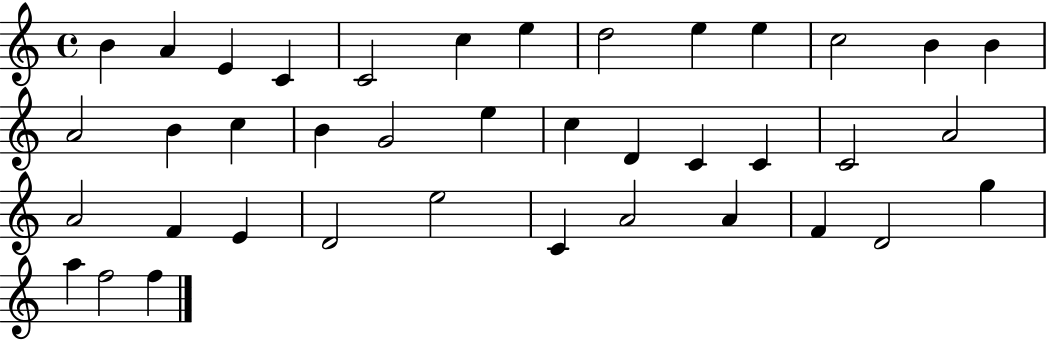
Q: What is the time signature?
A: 4/4